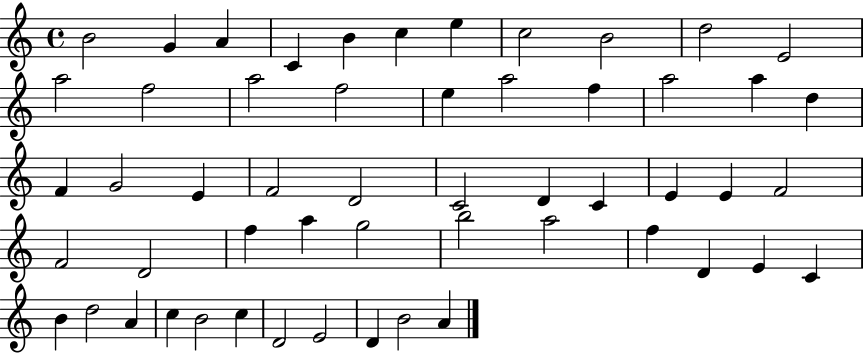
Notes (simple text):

B4/h G4/q A4/q C4/q B4/q C5/q E5/q C5/h B4/h D5/h E4/h A5/h F5/h A5/h F5/h E5/q A5/h F5/q A5/h A5/q D5/q F4/q G4/h E4/q F4/h D4/h C4/h D4/q C4/q E4/q E4/q F4/h F4/h D4/h F5/q A5/q G5/h B5/h A5/h F5/q D4/q E4/q C4/q B4/q D5/h A4/q C5/q B4/h C5/q D4/h E4/h D4/q B4/h A4/q